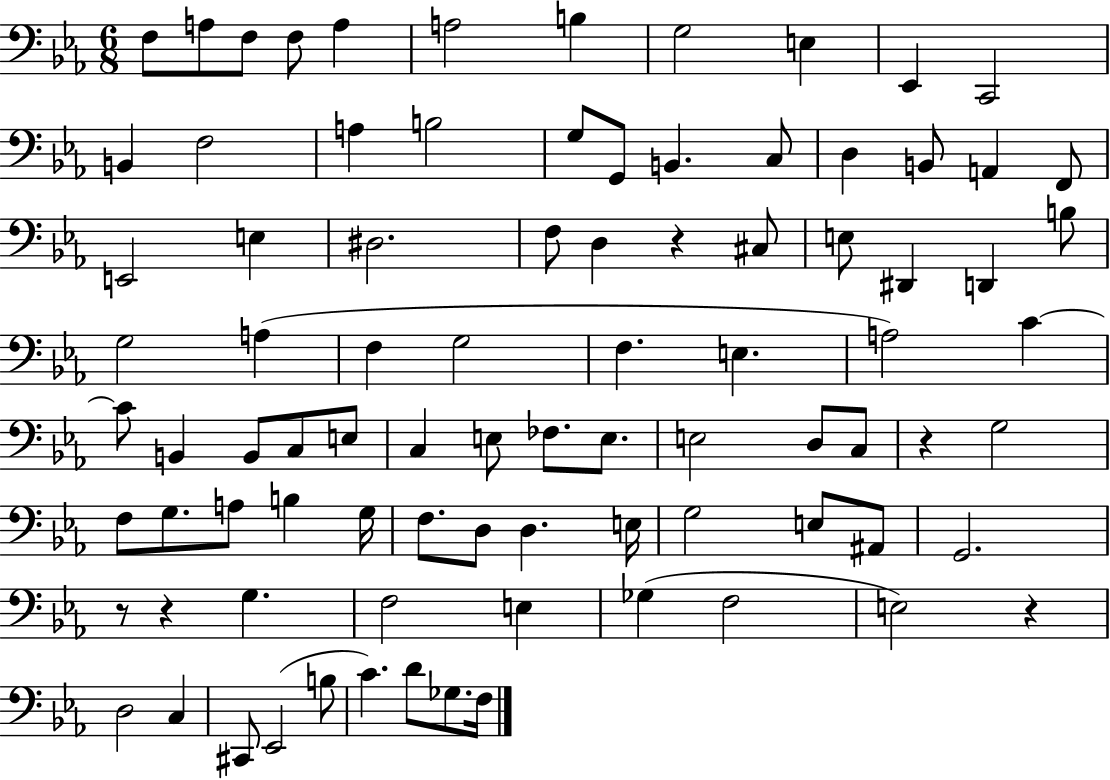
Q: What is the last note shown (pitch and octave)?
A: F3